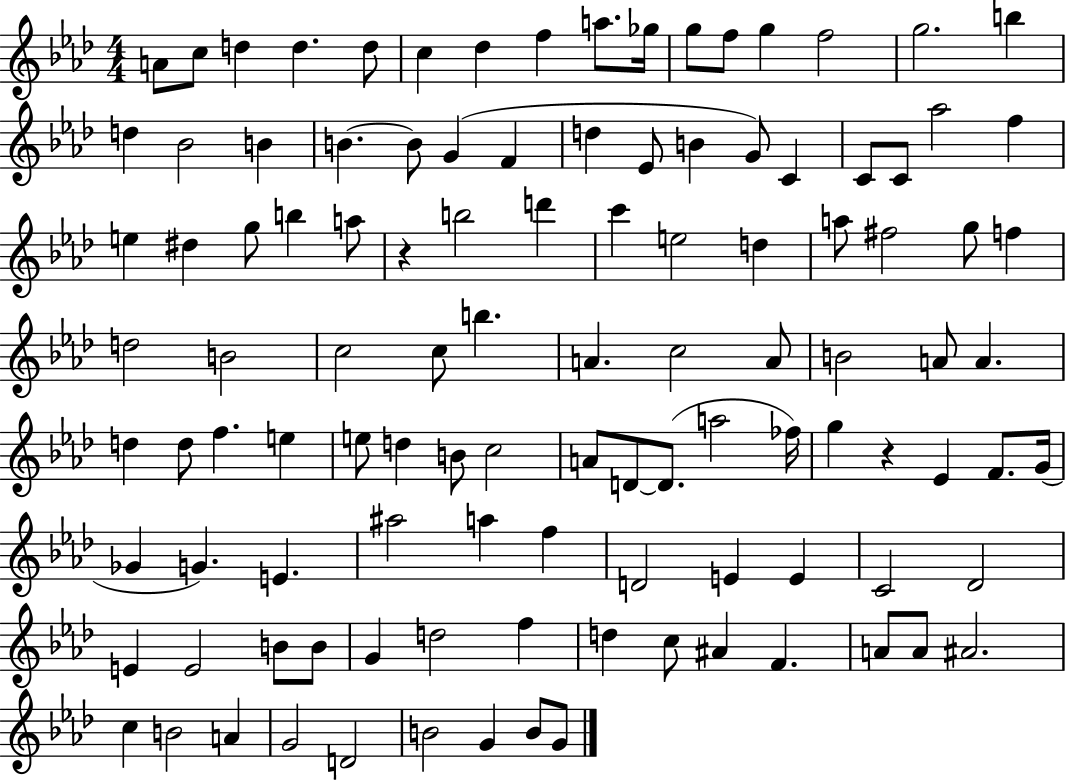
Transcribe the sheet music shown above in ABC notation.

X:1
T:
M:4/4
L:1/8
K:Ab
=A c =d2 =d3 =d | c2 d2 f2 =a3/2 _g/2 | g f g2 f4 | g6 =b2 |
=d2 B4 =B2 | =B3- =B (G2 F2 | =d2 E =B2 G) C2 | C C a4 f2 |
=e2 ^d2 g =b2 =a | z2 =b4 =d'2 | c'2 =e4 =d2 | =a ^f4 g =f2 |
=d4 =B4 | c4 c =b3 | =A3 c4 =A | =B4 =A =A3 |
=d2 =d f3 =e2 | =e =d2 =B c4 | =A =D- (=D3/2 =a4 _f/2) | g2 z2 E2 F3/2 (G/2 |
_G2 =G3) =E3 | ^a4 =a2 f2 | =D4 =E2 =E2 | C4 D4 |
=E2 =E4 =B =B | G2 =d4 f2 | =d2 c ^A2 F3 | =A =A ^A6 |
c2 =B4 =A2 | G4 =D4 | =B4 G2 =B G |]